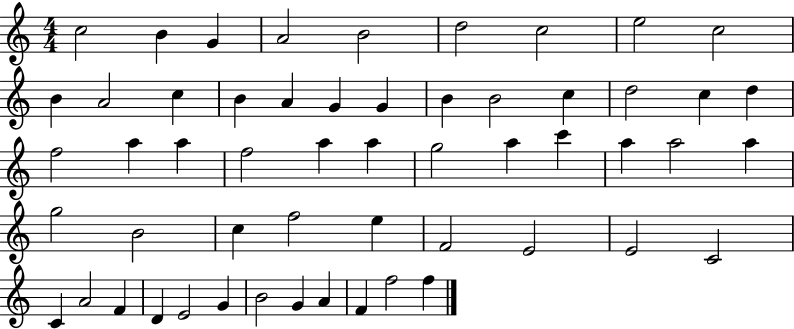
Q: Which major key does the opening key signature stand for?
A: C major